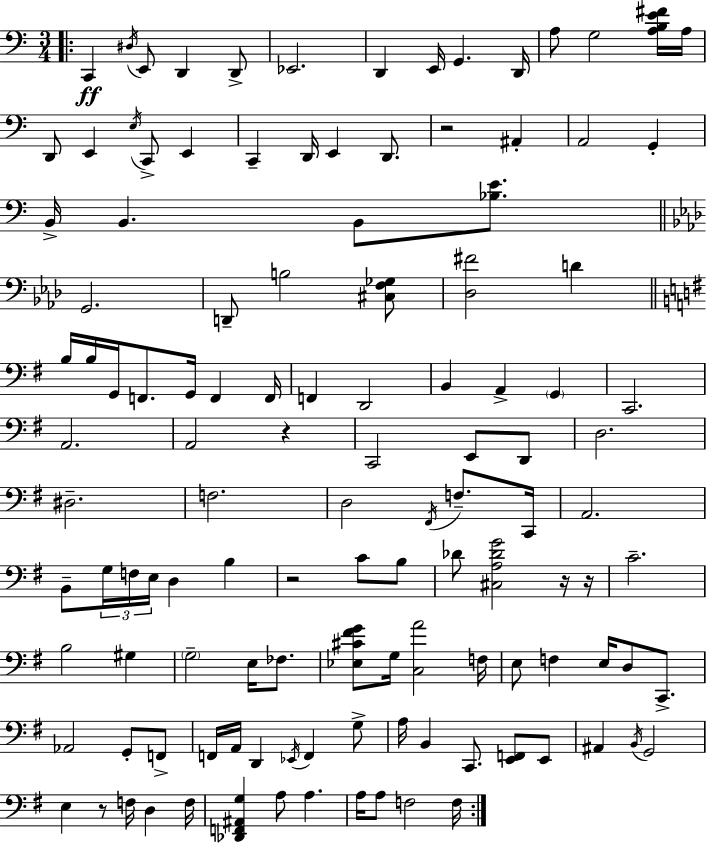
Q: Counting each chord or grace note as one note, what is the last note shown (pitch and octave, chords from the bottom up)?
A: F3